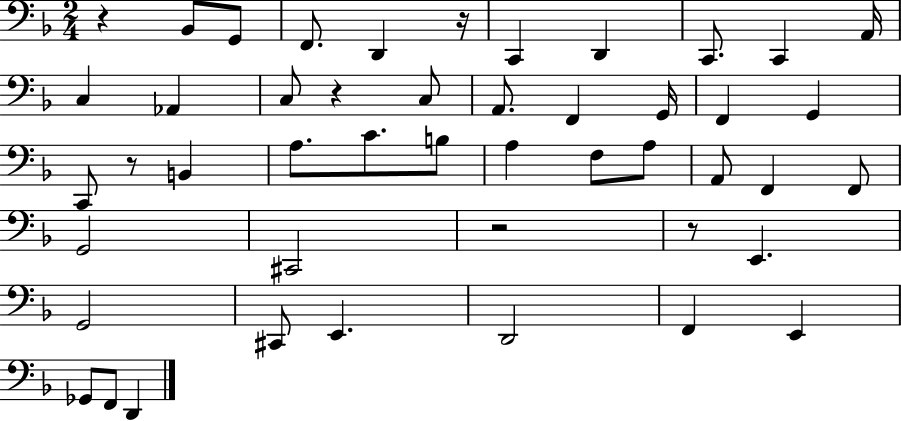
{
  \clef bass
  \numericTimeSignature
  \time 2/4
  \key f \major
  r4 bes,8 g,8 | f,8. d,4 r16 | c,4 d,4 | c,8. c,4 a,16 | \break c4 aes,4 | c8 r4 c8 | a,8. f,4 g,16 | f,4 g,4 | \break c,8 r8 b,4 | a8. c'8. b8 | a4 f8 a8 | a,8 f,4 f,8 | \break g,2 | cis,2 | r2 | r8 e,4. | \break g,2 | cis,8 e,4. | d,2 | f,4 e,4 | \break ges,8 f,8 d,4 | \bar "|."
}